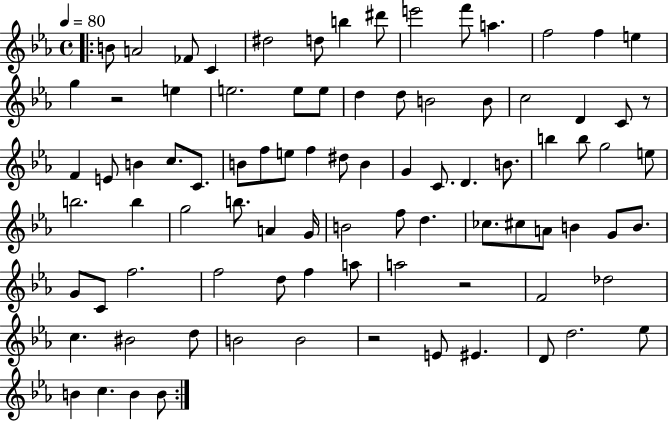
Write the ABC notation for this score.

X:1
T:
M:C
L:1/8
Q:1/4=80
K:Eb
|: =B =A4 _F C2 | ^d4 =d =b2 ^d' | =e'4 f' =a3 | f4 f2 =e2 |
g2 z4 =e2 | =e6 =e =e | d2 d =B4 =B | c4 D2 C z |
F2 =E =B2 c3/2 C3/2 | =B f =e f2 ^d =B2 | G2 C3/2 D3 =B3/2 | =b2 =b g4 =e |
=b6 =b2 | g4 =b3/2 =A2 G/2 | =B4 f d3 | _c3/2 ^c =A =B2 G =B3/2 |
G C f6 | f4 d f2 =a | =a4 z4 | F4 _d4 |
c3 ^B4 d | =B4 =B4 | z4 =E ^E3 | D d6 e |
=B2 c3 =B2 =B :|